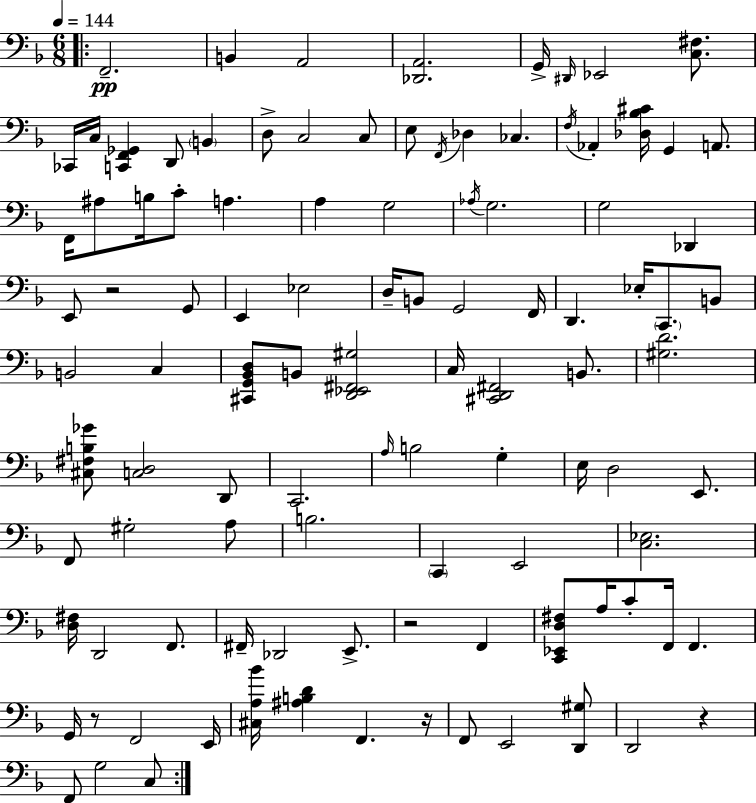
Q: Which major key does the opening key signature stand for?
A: F major